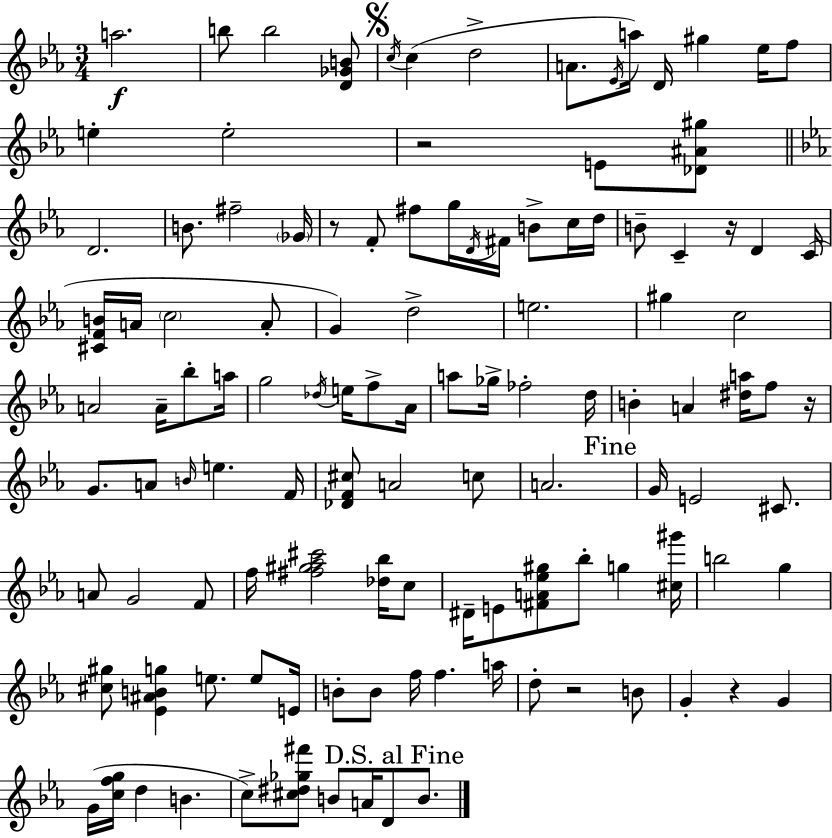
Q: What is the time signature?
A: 3/4